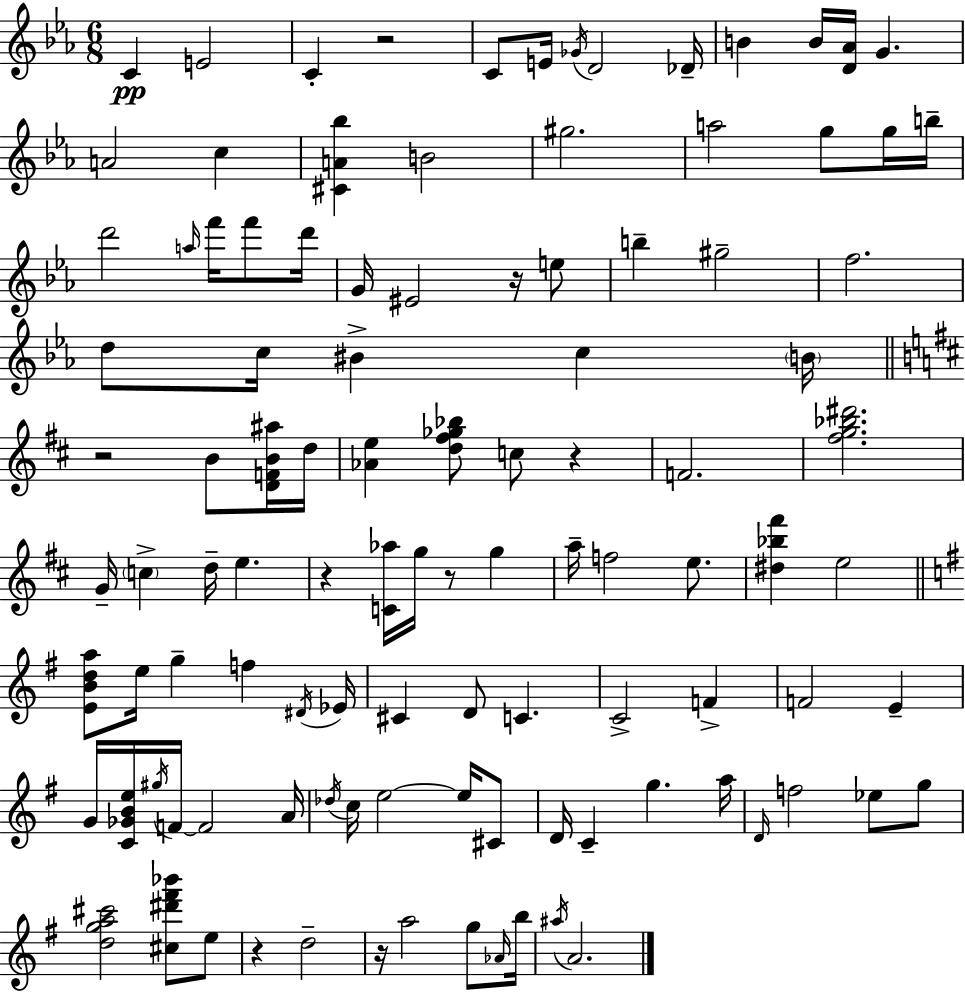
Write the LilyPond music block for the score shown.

{
  \clef treble
  \numericTimeSignature
  \time 6/8
  \key c \minor
  c'4\pp e'2 | c'4-. r2 | c'8 e'16 \acciaccatura { ges'16 } d'2 des'16-- | b'4 b'16 <d' aes'>16 g'4. | \break a'2 c''4 | <cis' a' bes''>4 b'2 | gis''2. | a''2 g''8 g''16 b''16-- | \break d'''2 \grace { a''16 } f'''16 f'''8 d'''16 | g'16 eis'2 r16 e''8 | b''4-- gis''2-- | f''2. | \break d''8 c''16 bis'4-> c''4 \parenthesize b'16 | \bar "||" \break \key d \major r2 b'8 <d' f' b' ais''>16 d''16 | <aes' e''>4 <d'' fis'' ges'' bes''>8 c''8 r4 | f'2. | <fis'' g'' bes'' dis'''>2. | \break g'16-- \parenthesize c''4-> d''16-- e''4. | r4 <c' aes''>16 g''16 r8 g''4 | a''16-- f''2 e''8. | <dis'' bes'' fis'''>4 e''2 | \break \bar "||" \break \key g \major <e' b' d'' a''>8 e''16 g''4-- f''4 \acciaccatura { dis'16 } ees'16 | cis'4 d'8 c'4. | c'2-> f'4-> | f'2 e'4-- | \break g'16 <c' ges' b' e''>16 \acciaccatura { gis''16 } f'16~ f'2 a'16 | \acciaccatura { des''16 } c''16 e''2~ e''16 cis'8 | d'16 c'4-- g''4. a''16 | \grace { d'16 } f''2 ees''8 g''8 | \break <d'' g'' a'' cis'''>2 <cis'' dis''' fis''' bes'''>8 e''8 | r4 d''2-- | r16 a''2 g''8 \grace { aes'16 } b''16 | \acciaccatura { ais''16 } a'2. | \break \bar "|."
}